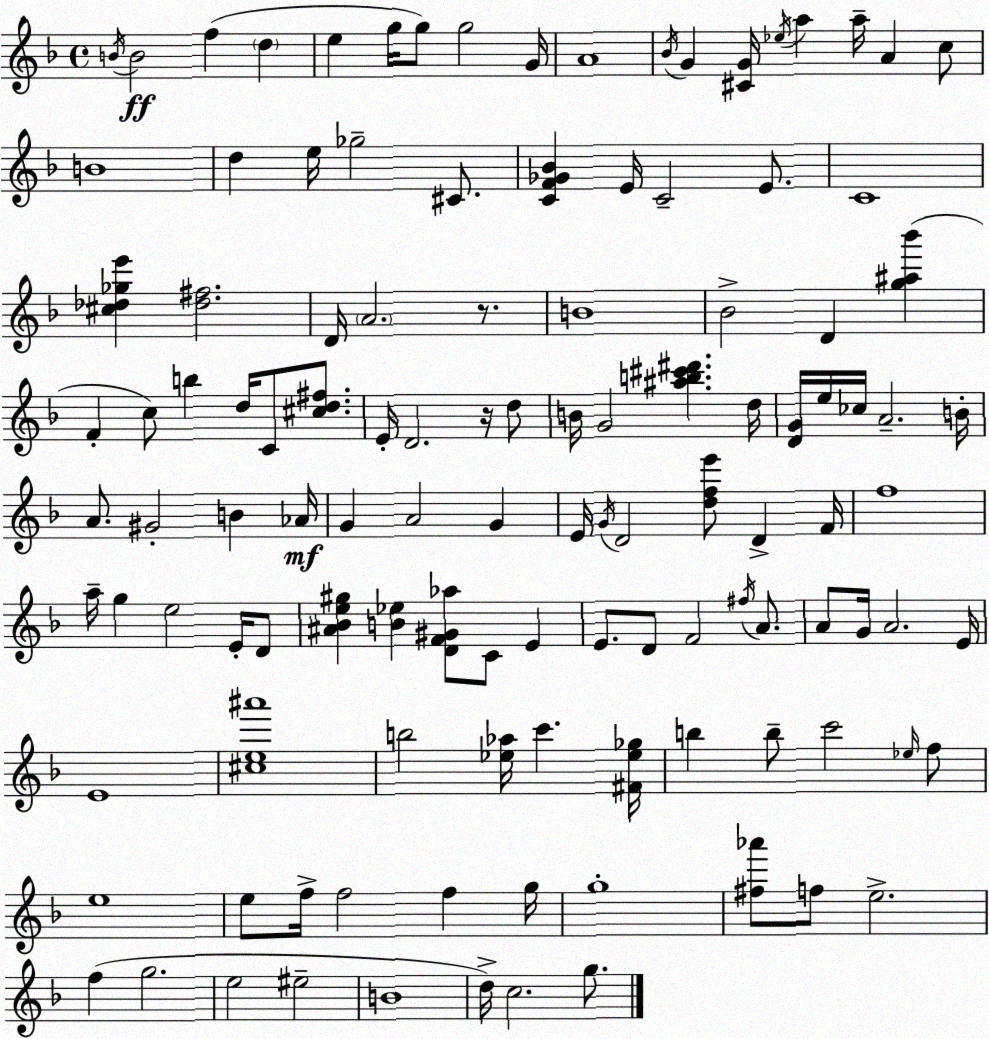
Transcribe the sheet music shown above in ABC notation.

X:1
T:
M:C
L:1/8
K:Dm
{/=B/2} !ff!=B4 (f2 d2 | e2 g/2 g) g4 G/2 | A8 | {/B/2} G2 [^CG]/2 {/_e/2} a2 !tenuto!a/2 A2 =c |
=B8 | d2 e/2 !tenuto!_g4 ^C3/2 | [CF_GB]2 E/2 !tenuto!C4 E3/2 | C8 |
[^c_d_ge']2 [_d^f]6 | D/2 A6 z3/2 | =B8 | !accent!B4 D2 ([g^ab']2 |
.F2 c) =b2 d/2 C [^cd^f]3/2 | .E/2 D6 z/2 d | =B/2 G4 [^a=b^c'^d']3 =d/2 | [DG]/2 e/2 _c/2 !tenuto!A6 .=B/2 |
A3/2 .^G4 =B2 !mf!_A/2 | G2 A4 G2 | E/2 {/G/2} D4 [dfe'] !accent!D2 F/2 | f8 |
!tenuto!a/2 g2 e4 .E/2 D | [^ABe^g]2 [=B_e]2 [DF^G_a] C =E2 | E3/2 D F4 {/^f/2} A3/2 | A G/2 A6 E/2 |
E8 | [^ce^a']8 | =b4 [_e_a]/2 c'3 [^F_e_g]/2 | =b2 !tenuto!=b c'4 {_e/2} f |
e8 | e !accent!f/2 f4 f2 g/2 | .g8 | [^f_a'] =f !accent!e6 |
(f2 g6 | e4 !tenuto!^e4 | =B8 | !accent!d/2) c6 g3/2 |]